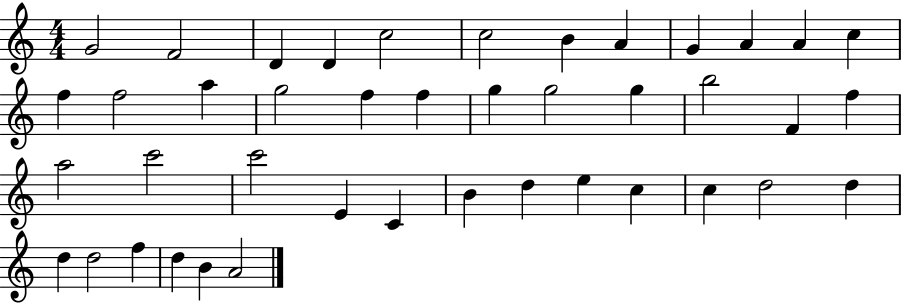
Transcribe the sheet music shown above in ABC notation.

X:1
T:
M:4/4
L:1/8
K:C
G4 F4 | D2 D2 c4 | c4 B2 A2 | G2 A2 A2 c2 |
f2 f4 a2 | g4 f2 f2 | g2 g4 g2 | b4 F2 f2 |
a4 c'4 | c'4 E2 C2 | B2 d2 e2 c2 | c2 d4 d2 |
d2 d4 f2 | d2 B2 A4 |]